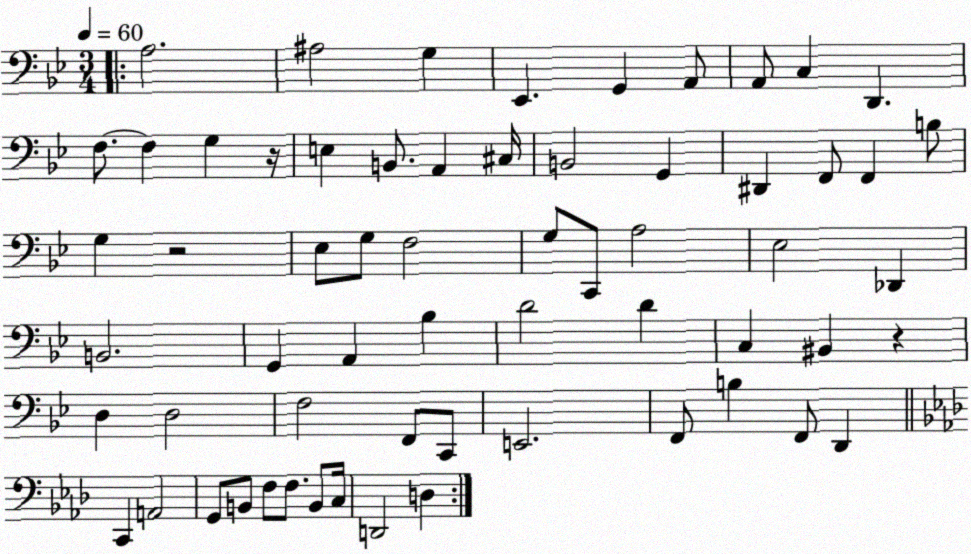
X:1
T:
M:3/4
L:1/8
Q:1/4=60
K:Bb clef=bass
|: A,6 | ^A,4 G,2 | E,,3 G,,2 A,, | A,, C,2 D,,3 |
F,3/2- F,2 G,2 z/2 | =E,2 =B,,3/2 A,,2 ^C,/2 | =B,,4 G,,2 | ^D,,2 F,, F,,2 =B, |
G,2 z4 | E, G, F,4 | G, C,, A,4 | E,4 _D,,2 |
=B,,6 | G,,2 A,,2 B,2 | D4 D2 | C,2 ^B,,2 z2 |
D,2 D,4 | F,4 F,, C,, | =E,,6 | F,, =B,2 F,, D,,2 ||
K:Ab clef=bass
C,,2 =A,,4 | G,, =B,, F, F,3/2 =B,, C,/2 | =D,,4 =D,2 :|